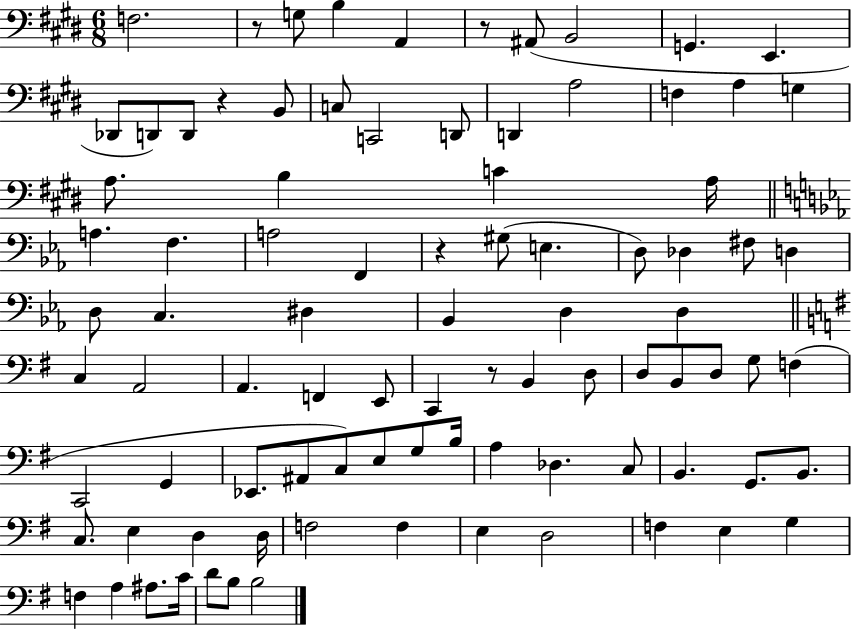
F3/h. R/e G3/e B3/q A2/q R/e A#2/e B2/h G2/q. E2/q. Db2/e D2/e D2/e R/q B2/e C3/e C2/h D2/e D2/q A3/h F3/q A3/q G3/q A3/e. B3/q C4/q A3/s A3/q. F3/q. A3/h F2/q R/q G#3/e E3/q. D3/e Db3/q F#3/e D3/q D3/e C3/q. D#3/q Bb2/q D3/q D3/q C3/q A2/h A2/q. F2/q E2/e C2/q R/e B2/q D3/e D3/e B2/e D3/e G3/e F3/q C2/h G2/q Eb2/e. A#2/e C3/e E3/e G3/e B3/s A3/q Db3/q. C3/e B2/q. G2/e. B2/e. C3/e. E3/q D3/q D3/s F3/h F3/q E3/q D3/h F3/q E3/q G3/q F3/q A3/q A#3/e. C4/s D4/e B3/e B3/h